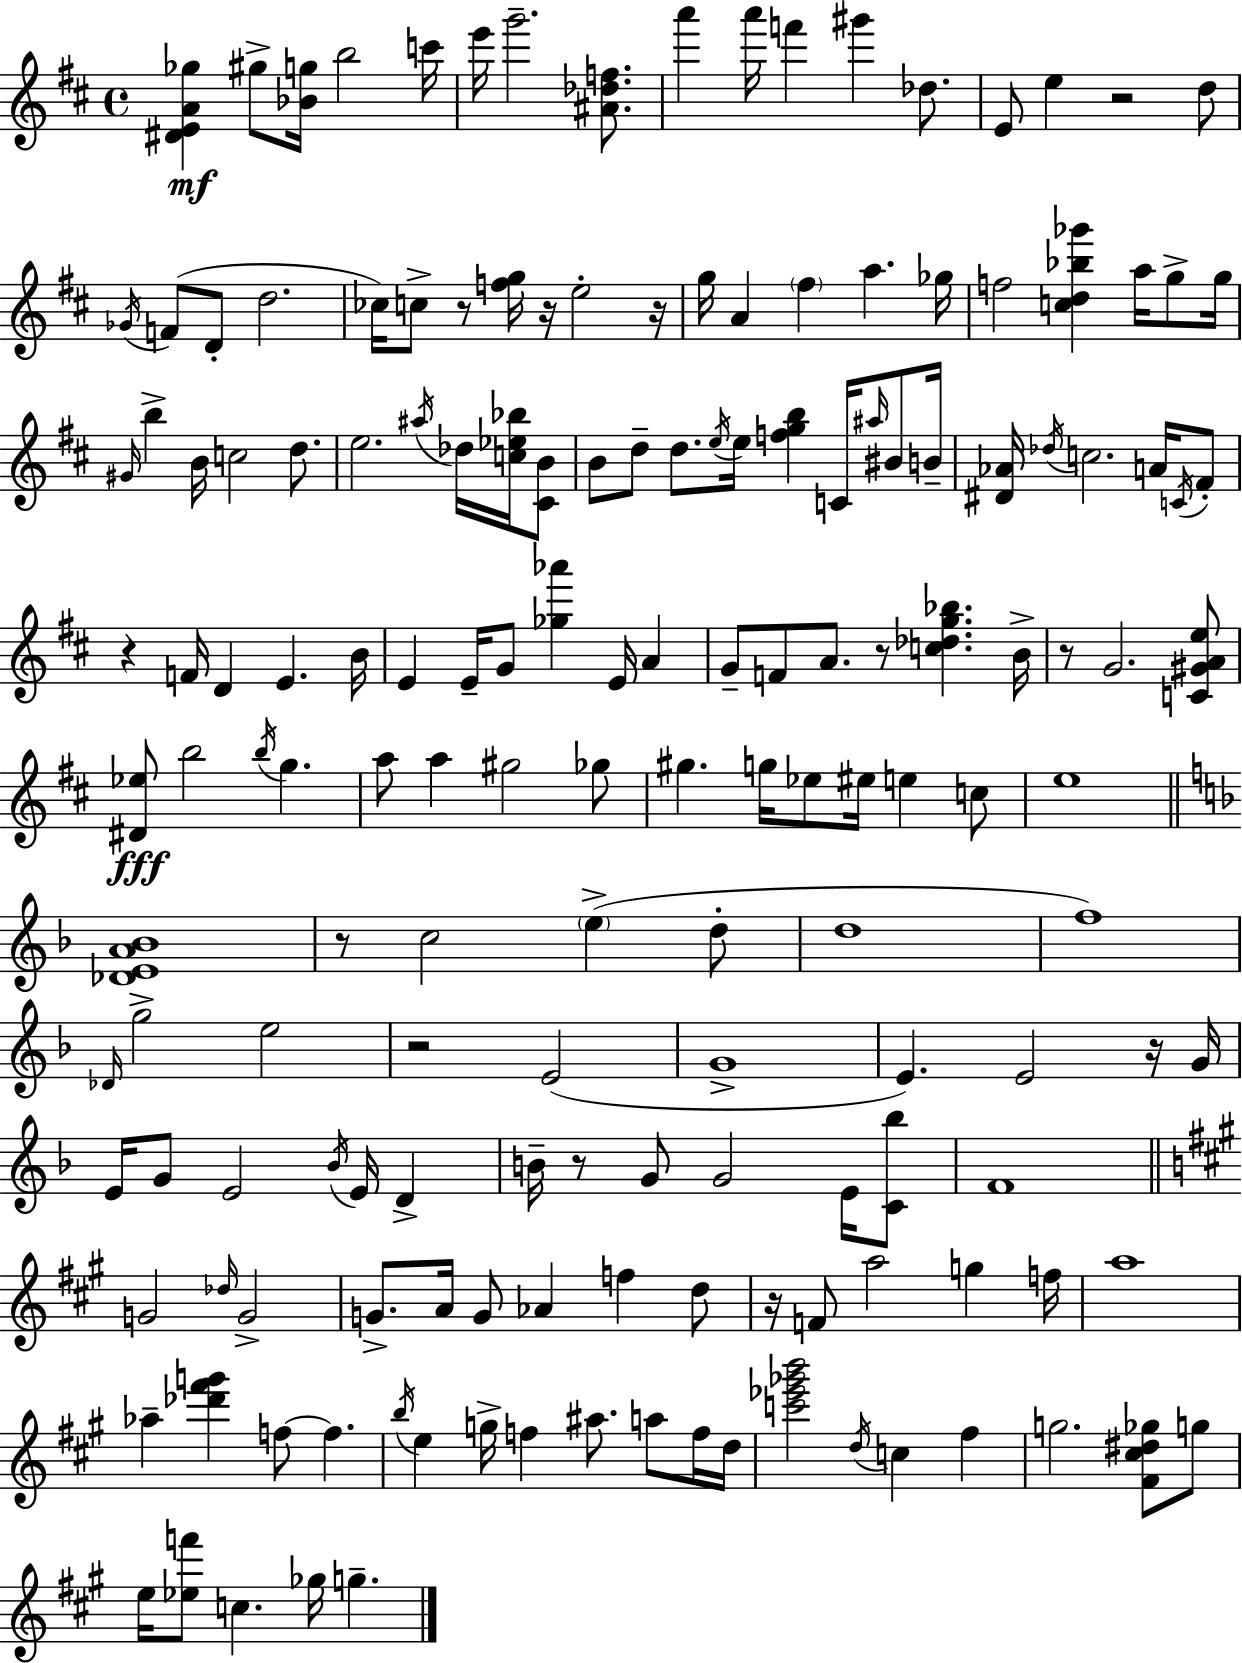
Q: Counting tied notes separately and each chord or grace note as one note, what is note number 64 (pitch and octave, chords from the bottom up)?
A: B4